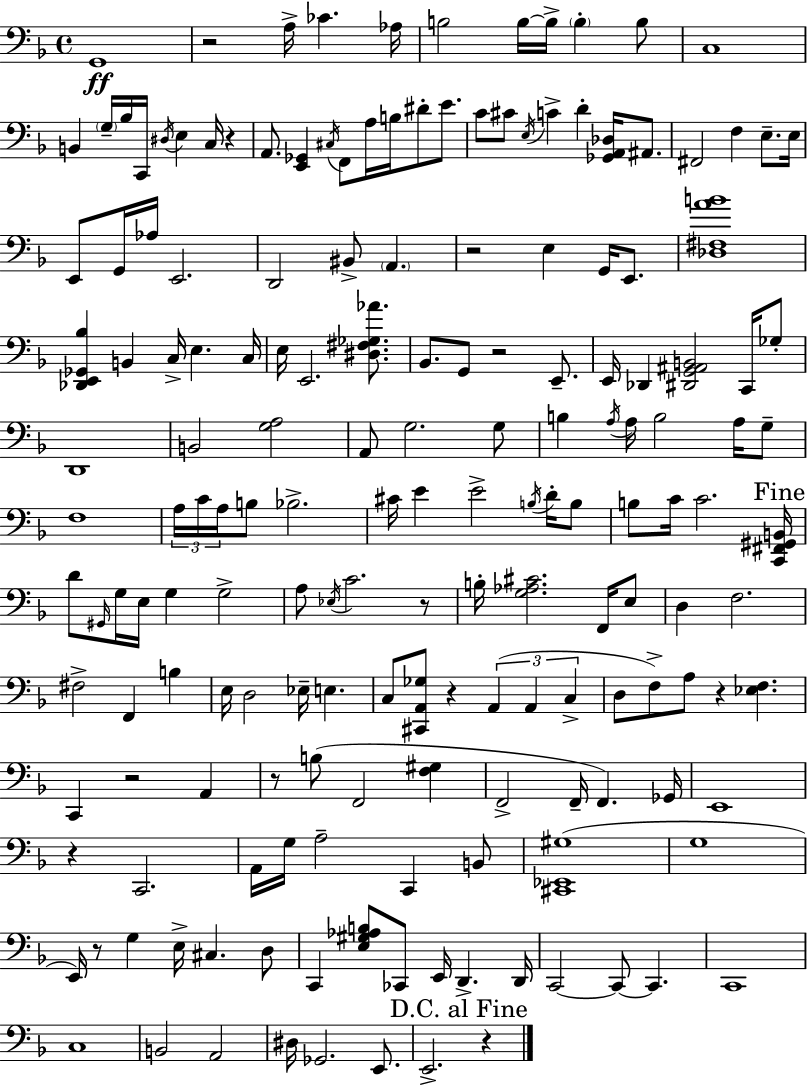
{
  \clef bass
  \time 4/4
  \defaultTimeSignature
  \key f \major
  g,1\ff | r2 a16-> ces'4. aes16 | b2 b16~ b16-> \parenthesize b4-. b8 | c1 | \break b,4 \parenthesize g16-- bes16 c,16 \acciaccatura { dis16 } e4 c16 r4 | a,8. <e, ges,>4 \acciaccatura { cis16 } f,8 a16 b16 dis'8-. e'8. | c'8 cis'8 \acciaccatura { e16 } c'4-> d'4-. <ges, a, des>16 ais,8. | fis,2 f4 e8.-- e16 | \break e,8 g,16 aes16 e,2. | d,2 bis,8-> \parenthesize a,4. | r2 e4 g,16 e,8. | <des fis a' b'>1 | \break <des, e, ges, bes>4 b,4 c16-> e4. c16 | e16 e,2. <dis fis ges aes'>8. | bes,8. g,8 r2 e,8.-- | e,16 des,4 <dis, g, ais, b,>2 c,16 ges8-. | \break d,1 | b,2 <g a>2 | a,8 g2. g8 | b4 \acciaccatura { a16 } a16 b2 a16 g8-- | \break f1 | \tuplet 3/2 { a16 c'16 a16 } b8 bes2.-> | cis'16 e'4 e'2-> \acciaccatura { b16 } d'16-. b8 | b8 c'16 c'2. <c, fis, gis, b,>16 | \break \once \override Score.RehearsalMark.break-visibility = #begin-of-line-invisible \once \override Score.RehearsalMark.self-alignment-X = #RIGHT \mark "Fine" d'8 \grace { gis,16 } g16 e16 g4 g2-> | a8 \acciaccatura { ees16 } c'2. r8 | b16-. <g aes cis'>2. f,16 e8 | d4 f2. | \break fis2-> f,4 b4 | e16 d2 ees16-- e4. | c8 <cis, a, ges>8 r4 \tuplet 3/2 { a,4( a,4 c4-> } | d8 f8->) a8 r4 <ees f>4. | \break c,4 r2 a,4 | r8 b8( f,2 <f gis>4 | f,2-> f,16-- f,4.) ges,16 | e,1 | \break r4 c,2. | a,16 g16 a2-- c,4 b,8 | <cis, ees, gis>1( | g1 | \break e,16) r8 g4 e16-> cis4. d8 | c,4 <e gis aes b>8 ces,8 e,16 d,4.-> d,16 | c,2~ c,8~ c,4. | c,1 | \break c1 | b,2 a,2 | dis16 ges,2. e,8. | e,2.-> r4 | \break \once \override Score.RehearsalMark.break-visibility = #begin-of-line-invisible \once \override Score.RehearsalMark.self-alignment-X = #RIGHT \mark "D.C. al Fine" \bar "|."
}